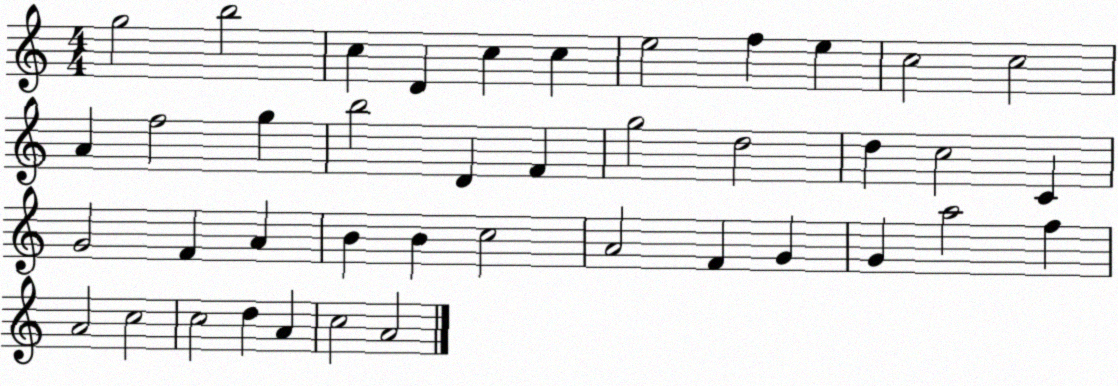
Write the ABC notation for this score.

X:1
T:
M:4/4
L:1/8
K:C
g4 b4 | c2 D2 c2 c2 | e4 f2 e2 | c4 c4 |
A2 f4 g2 | b4 D2 F2 | g4 d4 | d2 c4 C2 |
G4 F2 A2 | B2 B2 c4 | A4 F2 G2 | G2 a4 f2 |
A4 c4 | c4 d2 A2 | c4 A4 |]